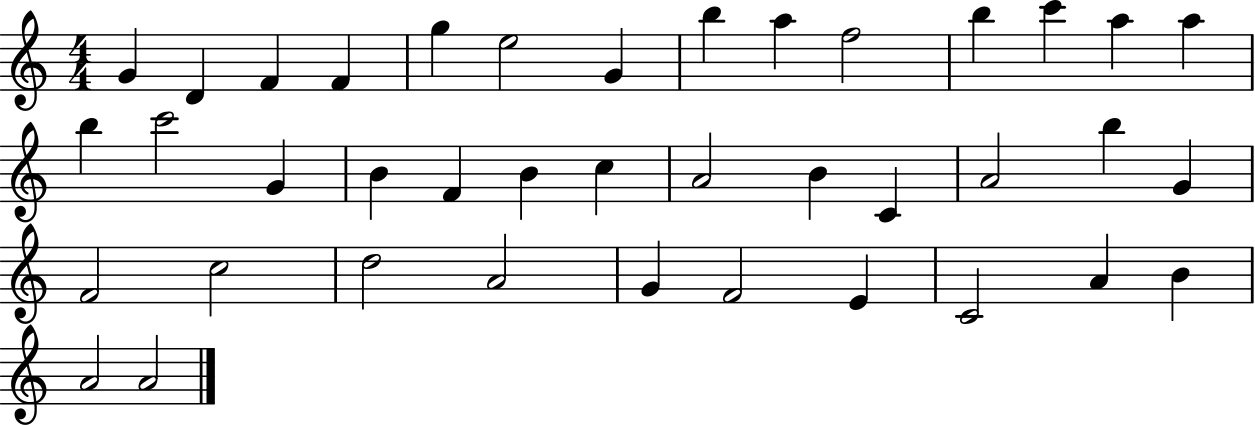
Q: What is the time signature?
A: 4/4